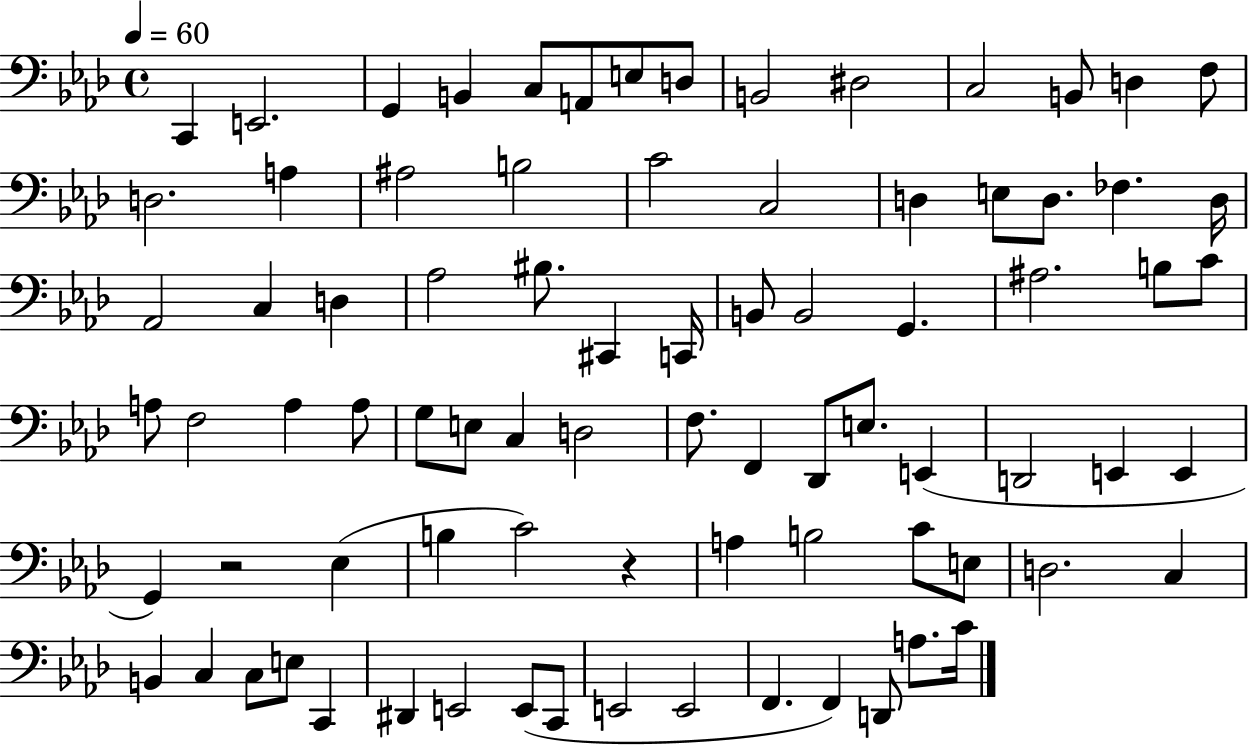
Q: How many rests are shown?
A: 2